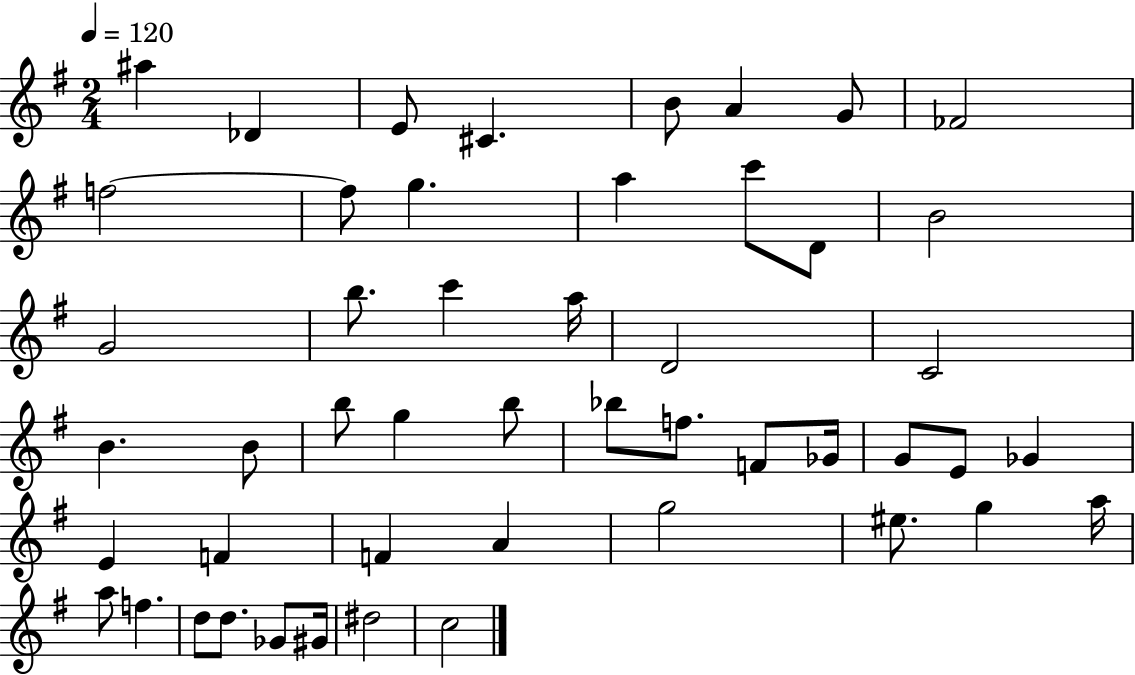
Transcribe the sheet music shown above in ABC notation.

X:1
T:
M:2/4
L:1/8
Q:1/4=120
K:G
^a2 _D2 | E ^C3 | B A2 G | _F4 |
=f4- | =f g3 | a2 c' D | B4 |
G4 | b3/2 c'2 a/2 | D4 | C4 |
B3 B | b g2 b | _b =f3/2 =F _G/2 | G E _G2 |
E2 =F2 | =F2 A2 | g4 | ^e3/2 g2 a/2 |
a =f3 | d d3/2 _G ^G/2 | ^d4 | c4 |]